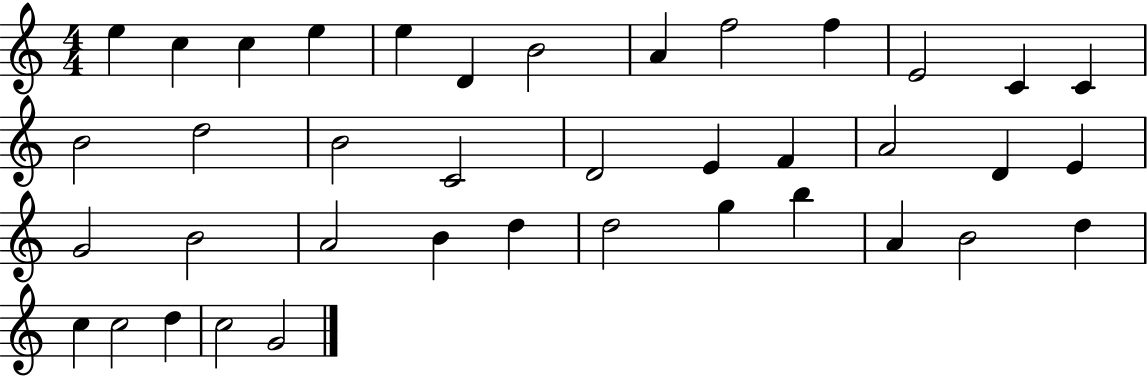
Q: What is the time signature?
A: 4/4